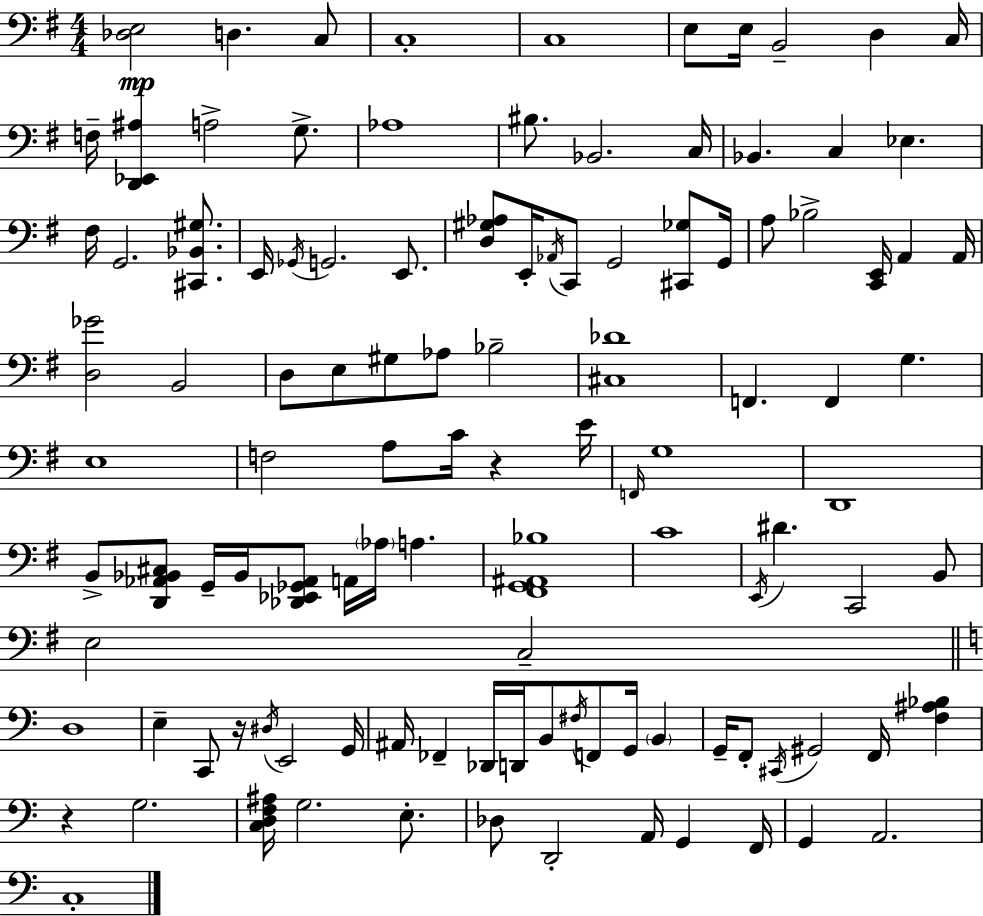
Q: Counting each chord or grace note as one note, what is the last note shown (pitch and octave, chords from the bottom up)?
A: C3